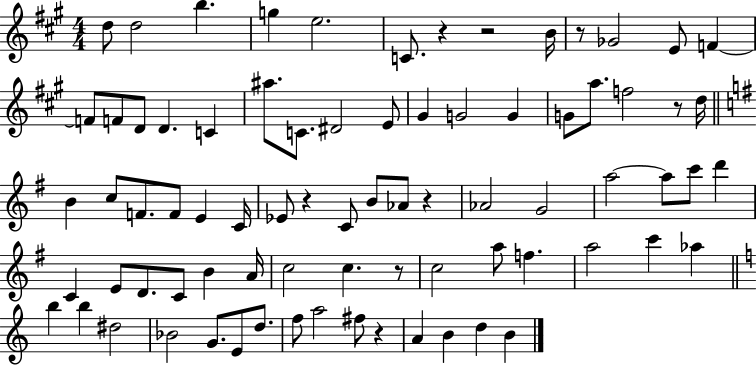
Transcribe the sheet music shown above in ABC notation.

X:1
T:
M:4/4
L:1/8
K:A
d d4 b3 | =g2 e6 | =C3/2 z2 z4 B/2 | z _G4 E =F2- |
=F =F D D3 =C2 | ^a3/2 =C3/2 ^D4 E | G2 =G4 =G2 | =G a3/2 =f4 z d/2 ||
K:G
B2 c =F3/2 =F E2 C/2 | _E z2 C B _A z2 | _A4 G4 | a4- a c' d'2 |
C2 E D3/2 C B2 A/2 | c4 c3 z | c4 a =f3 | a4 c'2 _a2 ||
K:C
b2 b2 ^d4 | _B4 G3/2 E d3/2 | f a4 ^f z2 | A2 B2 d2 B2 |]